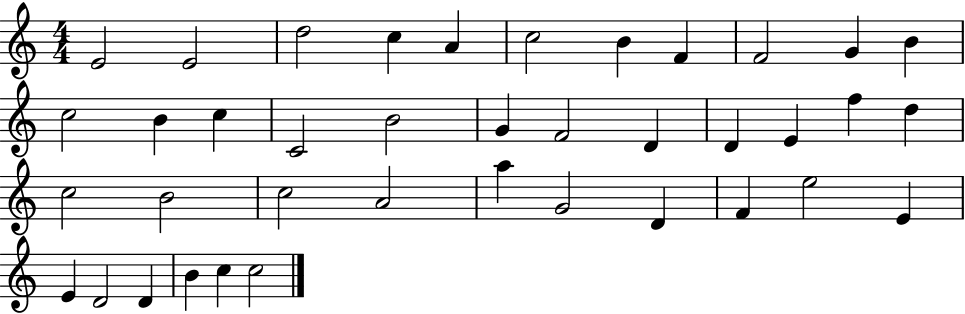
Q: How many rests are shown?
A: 0